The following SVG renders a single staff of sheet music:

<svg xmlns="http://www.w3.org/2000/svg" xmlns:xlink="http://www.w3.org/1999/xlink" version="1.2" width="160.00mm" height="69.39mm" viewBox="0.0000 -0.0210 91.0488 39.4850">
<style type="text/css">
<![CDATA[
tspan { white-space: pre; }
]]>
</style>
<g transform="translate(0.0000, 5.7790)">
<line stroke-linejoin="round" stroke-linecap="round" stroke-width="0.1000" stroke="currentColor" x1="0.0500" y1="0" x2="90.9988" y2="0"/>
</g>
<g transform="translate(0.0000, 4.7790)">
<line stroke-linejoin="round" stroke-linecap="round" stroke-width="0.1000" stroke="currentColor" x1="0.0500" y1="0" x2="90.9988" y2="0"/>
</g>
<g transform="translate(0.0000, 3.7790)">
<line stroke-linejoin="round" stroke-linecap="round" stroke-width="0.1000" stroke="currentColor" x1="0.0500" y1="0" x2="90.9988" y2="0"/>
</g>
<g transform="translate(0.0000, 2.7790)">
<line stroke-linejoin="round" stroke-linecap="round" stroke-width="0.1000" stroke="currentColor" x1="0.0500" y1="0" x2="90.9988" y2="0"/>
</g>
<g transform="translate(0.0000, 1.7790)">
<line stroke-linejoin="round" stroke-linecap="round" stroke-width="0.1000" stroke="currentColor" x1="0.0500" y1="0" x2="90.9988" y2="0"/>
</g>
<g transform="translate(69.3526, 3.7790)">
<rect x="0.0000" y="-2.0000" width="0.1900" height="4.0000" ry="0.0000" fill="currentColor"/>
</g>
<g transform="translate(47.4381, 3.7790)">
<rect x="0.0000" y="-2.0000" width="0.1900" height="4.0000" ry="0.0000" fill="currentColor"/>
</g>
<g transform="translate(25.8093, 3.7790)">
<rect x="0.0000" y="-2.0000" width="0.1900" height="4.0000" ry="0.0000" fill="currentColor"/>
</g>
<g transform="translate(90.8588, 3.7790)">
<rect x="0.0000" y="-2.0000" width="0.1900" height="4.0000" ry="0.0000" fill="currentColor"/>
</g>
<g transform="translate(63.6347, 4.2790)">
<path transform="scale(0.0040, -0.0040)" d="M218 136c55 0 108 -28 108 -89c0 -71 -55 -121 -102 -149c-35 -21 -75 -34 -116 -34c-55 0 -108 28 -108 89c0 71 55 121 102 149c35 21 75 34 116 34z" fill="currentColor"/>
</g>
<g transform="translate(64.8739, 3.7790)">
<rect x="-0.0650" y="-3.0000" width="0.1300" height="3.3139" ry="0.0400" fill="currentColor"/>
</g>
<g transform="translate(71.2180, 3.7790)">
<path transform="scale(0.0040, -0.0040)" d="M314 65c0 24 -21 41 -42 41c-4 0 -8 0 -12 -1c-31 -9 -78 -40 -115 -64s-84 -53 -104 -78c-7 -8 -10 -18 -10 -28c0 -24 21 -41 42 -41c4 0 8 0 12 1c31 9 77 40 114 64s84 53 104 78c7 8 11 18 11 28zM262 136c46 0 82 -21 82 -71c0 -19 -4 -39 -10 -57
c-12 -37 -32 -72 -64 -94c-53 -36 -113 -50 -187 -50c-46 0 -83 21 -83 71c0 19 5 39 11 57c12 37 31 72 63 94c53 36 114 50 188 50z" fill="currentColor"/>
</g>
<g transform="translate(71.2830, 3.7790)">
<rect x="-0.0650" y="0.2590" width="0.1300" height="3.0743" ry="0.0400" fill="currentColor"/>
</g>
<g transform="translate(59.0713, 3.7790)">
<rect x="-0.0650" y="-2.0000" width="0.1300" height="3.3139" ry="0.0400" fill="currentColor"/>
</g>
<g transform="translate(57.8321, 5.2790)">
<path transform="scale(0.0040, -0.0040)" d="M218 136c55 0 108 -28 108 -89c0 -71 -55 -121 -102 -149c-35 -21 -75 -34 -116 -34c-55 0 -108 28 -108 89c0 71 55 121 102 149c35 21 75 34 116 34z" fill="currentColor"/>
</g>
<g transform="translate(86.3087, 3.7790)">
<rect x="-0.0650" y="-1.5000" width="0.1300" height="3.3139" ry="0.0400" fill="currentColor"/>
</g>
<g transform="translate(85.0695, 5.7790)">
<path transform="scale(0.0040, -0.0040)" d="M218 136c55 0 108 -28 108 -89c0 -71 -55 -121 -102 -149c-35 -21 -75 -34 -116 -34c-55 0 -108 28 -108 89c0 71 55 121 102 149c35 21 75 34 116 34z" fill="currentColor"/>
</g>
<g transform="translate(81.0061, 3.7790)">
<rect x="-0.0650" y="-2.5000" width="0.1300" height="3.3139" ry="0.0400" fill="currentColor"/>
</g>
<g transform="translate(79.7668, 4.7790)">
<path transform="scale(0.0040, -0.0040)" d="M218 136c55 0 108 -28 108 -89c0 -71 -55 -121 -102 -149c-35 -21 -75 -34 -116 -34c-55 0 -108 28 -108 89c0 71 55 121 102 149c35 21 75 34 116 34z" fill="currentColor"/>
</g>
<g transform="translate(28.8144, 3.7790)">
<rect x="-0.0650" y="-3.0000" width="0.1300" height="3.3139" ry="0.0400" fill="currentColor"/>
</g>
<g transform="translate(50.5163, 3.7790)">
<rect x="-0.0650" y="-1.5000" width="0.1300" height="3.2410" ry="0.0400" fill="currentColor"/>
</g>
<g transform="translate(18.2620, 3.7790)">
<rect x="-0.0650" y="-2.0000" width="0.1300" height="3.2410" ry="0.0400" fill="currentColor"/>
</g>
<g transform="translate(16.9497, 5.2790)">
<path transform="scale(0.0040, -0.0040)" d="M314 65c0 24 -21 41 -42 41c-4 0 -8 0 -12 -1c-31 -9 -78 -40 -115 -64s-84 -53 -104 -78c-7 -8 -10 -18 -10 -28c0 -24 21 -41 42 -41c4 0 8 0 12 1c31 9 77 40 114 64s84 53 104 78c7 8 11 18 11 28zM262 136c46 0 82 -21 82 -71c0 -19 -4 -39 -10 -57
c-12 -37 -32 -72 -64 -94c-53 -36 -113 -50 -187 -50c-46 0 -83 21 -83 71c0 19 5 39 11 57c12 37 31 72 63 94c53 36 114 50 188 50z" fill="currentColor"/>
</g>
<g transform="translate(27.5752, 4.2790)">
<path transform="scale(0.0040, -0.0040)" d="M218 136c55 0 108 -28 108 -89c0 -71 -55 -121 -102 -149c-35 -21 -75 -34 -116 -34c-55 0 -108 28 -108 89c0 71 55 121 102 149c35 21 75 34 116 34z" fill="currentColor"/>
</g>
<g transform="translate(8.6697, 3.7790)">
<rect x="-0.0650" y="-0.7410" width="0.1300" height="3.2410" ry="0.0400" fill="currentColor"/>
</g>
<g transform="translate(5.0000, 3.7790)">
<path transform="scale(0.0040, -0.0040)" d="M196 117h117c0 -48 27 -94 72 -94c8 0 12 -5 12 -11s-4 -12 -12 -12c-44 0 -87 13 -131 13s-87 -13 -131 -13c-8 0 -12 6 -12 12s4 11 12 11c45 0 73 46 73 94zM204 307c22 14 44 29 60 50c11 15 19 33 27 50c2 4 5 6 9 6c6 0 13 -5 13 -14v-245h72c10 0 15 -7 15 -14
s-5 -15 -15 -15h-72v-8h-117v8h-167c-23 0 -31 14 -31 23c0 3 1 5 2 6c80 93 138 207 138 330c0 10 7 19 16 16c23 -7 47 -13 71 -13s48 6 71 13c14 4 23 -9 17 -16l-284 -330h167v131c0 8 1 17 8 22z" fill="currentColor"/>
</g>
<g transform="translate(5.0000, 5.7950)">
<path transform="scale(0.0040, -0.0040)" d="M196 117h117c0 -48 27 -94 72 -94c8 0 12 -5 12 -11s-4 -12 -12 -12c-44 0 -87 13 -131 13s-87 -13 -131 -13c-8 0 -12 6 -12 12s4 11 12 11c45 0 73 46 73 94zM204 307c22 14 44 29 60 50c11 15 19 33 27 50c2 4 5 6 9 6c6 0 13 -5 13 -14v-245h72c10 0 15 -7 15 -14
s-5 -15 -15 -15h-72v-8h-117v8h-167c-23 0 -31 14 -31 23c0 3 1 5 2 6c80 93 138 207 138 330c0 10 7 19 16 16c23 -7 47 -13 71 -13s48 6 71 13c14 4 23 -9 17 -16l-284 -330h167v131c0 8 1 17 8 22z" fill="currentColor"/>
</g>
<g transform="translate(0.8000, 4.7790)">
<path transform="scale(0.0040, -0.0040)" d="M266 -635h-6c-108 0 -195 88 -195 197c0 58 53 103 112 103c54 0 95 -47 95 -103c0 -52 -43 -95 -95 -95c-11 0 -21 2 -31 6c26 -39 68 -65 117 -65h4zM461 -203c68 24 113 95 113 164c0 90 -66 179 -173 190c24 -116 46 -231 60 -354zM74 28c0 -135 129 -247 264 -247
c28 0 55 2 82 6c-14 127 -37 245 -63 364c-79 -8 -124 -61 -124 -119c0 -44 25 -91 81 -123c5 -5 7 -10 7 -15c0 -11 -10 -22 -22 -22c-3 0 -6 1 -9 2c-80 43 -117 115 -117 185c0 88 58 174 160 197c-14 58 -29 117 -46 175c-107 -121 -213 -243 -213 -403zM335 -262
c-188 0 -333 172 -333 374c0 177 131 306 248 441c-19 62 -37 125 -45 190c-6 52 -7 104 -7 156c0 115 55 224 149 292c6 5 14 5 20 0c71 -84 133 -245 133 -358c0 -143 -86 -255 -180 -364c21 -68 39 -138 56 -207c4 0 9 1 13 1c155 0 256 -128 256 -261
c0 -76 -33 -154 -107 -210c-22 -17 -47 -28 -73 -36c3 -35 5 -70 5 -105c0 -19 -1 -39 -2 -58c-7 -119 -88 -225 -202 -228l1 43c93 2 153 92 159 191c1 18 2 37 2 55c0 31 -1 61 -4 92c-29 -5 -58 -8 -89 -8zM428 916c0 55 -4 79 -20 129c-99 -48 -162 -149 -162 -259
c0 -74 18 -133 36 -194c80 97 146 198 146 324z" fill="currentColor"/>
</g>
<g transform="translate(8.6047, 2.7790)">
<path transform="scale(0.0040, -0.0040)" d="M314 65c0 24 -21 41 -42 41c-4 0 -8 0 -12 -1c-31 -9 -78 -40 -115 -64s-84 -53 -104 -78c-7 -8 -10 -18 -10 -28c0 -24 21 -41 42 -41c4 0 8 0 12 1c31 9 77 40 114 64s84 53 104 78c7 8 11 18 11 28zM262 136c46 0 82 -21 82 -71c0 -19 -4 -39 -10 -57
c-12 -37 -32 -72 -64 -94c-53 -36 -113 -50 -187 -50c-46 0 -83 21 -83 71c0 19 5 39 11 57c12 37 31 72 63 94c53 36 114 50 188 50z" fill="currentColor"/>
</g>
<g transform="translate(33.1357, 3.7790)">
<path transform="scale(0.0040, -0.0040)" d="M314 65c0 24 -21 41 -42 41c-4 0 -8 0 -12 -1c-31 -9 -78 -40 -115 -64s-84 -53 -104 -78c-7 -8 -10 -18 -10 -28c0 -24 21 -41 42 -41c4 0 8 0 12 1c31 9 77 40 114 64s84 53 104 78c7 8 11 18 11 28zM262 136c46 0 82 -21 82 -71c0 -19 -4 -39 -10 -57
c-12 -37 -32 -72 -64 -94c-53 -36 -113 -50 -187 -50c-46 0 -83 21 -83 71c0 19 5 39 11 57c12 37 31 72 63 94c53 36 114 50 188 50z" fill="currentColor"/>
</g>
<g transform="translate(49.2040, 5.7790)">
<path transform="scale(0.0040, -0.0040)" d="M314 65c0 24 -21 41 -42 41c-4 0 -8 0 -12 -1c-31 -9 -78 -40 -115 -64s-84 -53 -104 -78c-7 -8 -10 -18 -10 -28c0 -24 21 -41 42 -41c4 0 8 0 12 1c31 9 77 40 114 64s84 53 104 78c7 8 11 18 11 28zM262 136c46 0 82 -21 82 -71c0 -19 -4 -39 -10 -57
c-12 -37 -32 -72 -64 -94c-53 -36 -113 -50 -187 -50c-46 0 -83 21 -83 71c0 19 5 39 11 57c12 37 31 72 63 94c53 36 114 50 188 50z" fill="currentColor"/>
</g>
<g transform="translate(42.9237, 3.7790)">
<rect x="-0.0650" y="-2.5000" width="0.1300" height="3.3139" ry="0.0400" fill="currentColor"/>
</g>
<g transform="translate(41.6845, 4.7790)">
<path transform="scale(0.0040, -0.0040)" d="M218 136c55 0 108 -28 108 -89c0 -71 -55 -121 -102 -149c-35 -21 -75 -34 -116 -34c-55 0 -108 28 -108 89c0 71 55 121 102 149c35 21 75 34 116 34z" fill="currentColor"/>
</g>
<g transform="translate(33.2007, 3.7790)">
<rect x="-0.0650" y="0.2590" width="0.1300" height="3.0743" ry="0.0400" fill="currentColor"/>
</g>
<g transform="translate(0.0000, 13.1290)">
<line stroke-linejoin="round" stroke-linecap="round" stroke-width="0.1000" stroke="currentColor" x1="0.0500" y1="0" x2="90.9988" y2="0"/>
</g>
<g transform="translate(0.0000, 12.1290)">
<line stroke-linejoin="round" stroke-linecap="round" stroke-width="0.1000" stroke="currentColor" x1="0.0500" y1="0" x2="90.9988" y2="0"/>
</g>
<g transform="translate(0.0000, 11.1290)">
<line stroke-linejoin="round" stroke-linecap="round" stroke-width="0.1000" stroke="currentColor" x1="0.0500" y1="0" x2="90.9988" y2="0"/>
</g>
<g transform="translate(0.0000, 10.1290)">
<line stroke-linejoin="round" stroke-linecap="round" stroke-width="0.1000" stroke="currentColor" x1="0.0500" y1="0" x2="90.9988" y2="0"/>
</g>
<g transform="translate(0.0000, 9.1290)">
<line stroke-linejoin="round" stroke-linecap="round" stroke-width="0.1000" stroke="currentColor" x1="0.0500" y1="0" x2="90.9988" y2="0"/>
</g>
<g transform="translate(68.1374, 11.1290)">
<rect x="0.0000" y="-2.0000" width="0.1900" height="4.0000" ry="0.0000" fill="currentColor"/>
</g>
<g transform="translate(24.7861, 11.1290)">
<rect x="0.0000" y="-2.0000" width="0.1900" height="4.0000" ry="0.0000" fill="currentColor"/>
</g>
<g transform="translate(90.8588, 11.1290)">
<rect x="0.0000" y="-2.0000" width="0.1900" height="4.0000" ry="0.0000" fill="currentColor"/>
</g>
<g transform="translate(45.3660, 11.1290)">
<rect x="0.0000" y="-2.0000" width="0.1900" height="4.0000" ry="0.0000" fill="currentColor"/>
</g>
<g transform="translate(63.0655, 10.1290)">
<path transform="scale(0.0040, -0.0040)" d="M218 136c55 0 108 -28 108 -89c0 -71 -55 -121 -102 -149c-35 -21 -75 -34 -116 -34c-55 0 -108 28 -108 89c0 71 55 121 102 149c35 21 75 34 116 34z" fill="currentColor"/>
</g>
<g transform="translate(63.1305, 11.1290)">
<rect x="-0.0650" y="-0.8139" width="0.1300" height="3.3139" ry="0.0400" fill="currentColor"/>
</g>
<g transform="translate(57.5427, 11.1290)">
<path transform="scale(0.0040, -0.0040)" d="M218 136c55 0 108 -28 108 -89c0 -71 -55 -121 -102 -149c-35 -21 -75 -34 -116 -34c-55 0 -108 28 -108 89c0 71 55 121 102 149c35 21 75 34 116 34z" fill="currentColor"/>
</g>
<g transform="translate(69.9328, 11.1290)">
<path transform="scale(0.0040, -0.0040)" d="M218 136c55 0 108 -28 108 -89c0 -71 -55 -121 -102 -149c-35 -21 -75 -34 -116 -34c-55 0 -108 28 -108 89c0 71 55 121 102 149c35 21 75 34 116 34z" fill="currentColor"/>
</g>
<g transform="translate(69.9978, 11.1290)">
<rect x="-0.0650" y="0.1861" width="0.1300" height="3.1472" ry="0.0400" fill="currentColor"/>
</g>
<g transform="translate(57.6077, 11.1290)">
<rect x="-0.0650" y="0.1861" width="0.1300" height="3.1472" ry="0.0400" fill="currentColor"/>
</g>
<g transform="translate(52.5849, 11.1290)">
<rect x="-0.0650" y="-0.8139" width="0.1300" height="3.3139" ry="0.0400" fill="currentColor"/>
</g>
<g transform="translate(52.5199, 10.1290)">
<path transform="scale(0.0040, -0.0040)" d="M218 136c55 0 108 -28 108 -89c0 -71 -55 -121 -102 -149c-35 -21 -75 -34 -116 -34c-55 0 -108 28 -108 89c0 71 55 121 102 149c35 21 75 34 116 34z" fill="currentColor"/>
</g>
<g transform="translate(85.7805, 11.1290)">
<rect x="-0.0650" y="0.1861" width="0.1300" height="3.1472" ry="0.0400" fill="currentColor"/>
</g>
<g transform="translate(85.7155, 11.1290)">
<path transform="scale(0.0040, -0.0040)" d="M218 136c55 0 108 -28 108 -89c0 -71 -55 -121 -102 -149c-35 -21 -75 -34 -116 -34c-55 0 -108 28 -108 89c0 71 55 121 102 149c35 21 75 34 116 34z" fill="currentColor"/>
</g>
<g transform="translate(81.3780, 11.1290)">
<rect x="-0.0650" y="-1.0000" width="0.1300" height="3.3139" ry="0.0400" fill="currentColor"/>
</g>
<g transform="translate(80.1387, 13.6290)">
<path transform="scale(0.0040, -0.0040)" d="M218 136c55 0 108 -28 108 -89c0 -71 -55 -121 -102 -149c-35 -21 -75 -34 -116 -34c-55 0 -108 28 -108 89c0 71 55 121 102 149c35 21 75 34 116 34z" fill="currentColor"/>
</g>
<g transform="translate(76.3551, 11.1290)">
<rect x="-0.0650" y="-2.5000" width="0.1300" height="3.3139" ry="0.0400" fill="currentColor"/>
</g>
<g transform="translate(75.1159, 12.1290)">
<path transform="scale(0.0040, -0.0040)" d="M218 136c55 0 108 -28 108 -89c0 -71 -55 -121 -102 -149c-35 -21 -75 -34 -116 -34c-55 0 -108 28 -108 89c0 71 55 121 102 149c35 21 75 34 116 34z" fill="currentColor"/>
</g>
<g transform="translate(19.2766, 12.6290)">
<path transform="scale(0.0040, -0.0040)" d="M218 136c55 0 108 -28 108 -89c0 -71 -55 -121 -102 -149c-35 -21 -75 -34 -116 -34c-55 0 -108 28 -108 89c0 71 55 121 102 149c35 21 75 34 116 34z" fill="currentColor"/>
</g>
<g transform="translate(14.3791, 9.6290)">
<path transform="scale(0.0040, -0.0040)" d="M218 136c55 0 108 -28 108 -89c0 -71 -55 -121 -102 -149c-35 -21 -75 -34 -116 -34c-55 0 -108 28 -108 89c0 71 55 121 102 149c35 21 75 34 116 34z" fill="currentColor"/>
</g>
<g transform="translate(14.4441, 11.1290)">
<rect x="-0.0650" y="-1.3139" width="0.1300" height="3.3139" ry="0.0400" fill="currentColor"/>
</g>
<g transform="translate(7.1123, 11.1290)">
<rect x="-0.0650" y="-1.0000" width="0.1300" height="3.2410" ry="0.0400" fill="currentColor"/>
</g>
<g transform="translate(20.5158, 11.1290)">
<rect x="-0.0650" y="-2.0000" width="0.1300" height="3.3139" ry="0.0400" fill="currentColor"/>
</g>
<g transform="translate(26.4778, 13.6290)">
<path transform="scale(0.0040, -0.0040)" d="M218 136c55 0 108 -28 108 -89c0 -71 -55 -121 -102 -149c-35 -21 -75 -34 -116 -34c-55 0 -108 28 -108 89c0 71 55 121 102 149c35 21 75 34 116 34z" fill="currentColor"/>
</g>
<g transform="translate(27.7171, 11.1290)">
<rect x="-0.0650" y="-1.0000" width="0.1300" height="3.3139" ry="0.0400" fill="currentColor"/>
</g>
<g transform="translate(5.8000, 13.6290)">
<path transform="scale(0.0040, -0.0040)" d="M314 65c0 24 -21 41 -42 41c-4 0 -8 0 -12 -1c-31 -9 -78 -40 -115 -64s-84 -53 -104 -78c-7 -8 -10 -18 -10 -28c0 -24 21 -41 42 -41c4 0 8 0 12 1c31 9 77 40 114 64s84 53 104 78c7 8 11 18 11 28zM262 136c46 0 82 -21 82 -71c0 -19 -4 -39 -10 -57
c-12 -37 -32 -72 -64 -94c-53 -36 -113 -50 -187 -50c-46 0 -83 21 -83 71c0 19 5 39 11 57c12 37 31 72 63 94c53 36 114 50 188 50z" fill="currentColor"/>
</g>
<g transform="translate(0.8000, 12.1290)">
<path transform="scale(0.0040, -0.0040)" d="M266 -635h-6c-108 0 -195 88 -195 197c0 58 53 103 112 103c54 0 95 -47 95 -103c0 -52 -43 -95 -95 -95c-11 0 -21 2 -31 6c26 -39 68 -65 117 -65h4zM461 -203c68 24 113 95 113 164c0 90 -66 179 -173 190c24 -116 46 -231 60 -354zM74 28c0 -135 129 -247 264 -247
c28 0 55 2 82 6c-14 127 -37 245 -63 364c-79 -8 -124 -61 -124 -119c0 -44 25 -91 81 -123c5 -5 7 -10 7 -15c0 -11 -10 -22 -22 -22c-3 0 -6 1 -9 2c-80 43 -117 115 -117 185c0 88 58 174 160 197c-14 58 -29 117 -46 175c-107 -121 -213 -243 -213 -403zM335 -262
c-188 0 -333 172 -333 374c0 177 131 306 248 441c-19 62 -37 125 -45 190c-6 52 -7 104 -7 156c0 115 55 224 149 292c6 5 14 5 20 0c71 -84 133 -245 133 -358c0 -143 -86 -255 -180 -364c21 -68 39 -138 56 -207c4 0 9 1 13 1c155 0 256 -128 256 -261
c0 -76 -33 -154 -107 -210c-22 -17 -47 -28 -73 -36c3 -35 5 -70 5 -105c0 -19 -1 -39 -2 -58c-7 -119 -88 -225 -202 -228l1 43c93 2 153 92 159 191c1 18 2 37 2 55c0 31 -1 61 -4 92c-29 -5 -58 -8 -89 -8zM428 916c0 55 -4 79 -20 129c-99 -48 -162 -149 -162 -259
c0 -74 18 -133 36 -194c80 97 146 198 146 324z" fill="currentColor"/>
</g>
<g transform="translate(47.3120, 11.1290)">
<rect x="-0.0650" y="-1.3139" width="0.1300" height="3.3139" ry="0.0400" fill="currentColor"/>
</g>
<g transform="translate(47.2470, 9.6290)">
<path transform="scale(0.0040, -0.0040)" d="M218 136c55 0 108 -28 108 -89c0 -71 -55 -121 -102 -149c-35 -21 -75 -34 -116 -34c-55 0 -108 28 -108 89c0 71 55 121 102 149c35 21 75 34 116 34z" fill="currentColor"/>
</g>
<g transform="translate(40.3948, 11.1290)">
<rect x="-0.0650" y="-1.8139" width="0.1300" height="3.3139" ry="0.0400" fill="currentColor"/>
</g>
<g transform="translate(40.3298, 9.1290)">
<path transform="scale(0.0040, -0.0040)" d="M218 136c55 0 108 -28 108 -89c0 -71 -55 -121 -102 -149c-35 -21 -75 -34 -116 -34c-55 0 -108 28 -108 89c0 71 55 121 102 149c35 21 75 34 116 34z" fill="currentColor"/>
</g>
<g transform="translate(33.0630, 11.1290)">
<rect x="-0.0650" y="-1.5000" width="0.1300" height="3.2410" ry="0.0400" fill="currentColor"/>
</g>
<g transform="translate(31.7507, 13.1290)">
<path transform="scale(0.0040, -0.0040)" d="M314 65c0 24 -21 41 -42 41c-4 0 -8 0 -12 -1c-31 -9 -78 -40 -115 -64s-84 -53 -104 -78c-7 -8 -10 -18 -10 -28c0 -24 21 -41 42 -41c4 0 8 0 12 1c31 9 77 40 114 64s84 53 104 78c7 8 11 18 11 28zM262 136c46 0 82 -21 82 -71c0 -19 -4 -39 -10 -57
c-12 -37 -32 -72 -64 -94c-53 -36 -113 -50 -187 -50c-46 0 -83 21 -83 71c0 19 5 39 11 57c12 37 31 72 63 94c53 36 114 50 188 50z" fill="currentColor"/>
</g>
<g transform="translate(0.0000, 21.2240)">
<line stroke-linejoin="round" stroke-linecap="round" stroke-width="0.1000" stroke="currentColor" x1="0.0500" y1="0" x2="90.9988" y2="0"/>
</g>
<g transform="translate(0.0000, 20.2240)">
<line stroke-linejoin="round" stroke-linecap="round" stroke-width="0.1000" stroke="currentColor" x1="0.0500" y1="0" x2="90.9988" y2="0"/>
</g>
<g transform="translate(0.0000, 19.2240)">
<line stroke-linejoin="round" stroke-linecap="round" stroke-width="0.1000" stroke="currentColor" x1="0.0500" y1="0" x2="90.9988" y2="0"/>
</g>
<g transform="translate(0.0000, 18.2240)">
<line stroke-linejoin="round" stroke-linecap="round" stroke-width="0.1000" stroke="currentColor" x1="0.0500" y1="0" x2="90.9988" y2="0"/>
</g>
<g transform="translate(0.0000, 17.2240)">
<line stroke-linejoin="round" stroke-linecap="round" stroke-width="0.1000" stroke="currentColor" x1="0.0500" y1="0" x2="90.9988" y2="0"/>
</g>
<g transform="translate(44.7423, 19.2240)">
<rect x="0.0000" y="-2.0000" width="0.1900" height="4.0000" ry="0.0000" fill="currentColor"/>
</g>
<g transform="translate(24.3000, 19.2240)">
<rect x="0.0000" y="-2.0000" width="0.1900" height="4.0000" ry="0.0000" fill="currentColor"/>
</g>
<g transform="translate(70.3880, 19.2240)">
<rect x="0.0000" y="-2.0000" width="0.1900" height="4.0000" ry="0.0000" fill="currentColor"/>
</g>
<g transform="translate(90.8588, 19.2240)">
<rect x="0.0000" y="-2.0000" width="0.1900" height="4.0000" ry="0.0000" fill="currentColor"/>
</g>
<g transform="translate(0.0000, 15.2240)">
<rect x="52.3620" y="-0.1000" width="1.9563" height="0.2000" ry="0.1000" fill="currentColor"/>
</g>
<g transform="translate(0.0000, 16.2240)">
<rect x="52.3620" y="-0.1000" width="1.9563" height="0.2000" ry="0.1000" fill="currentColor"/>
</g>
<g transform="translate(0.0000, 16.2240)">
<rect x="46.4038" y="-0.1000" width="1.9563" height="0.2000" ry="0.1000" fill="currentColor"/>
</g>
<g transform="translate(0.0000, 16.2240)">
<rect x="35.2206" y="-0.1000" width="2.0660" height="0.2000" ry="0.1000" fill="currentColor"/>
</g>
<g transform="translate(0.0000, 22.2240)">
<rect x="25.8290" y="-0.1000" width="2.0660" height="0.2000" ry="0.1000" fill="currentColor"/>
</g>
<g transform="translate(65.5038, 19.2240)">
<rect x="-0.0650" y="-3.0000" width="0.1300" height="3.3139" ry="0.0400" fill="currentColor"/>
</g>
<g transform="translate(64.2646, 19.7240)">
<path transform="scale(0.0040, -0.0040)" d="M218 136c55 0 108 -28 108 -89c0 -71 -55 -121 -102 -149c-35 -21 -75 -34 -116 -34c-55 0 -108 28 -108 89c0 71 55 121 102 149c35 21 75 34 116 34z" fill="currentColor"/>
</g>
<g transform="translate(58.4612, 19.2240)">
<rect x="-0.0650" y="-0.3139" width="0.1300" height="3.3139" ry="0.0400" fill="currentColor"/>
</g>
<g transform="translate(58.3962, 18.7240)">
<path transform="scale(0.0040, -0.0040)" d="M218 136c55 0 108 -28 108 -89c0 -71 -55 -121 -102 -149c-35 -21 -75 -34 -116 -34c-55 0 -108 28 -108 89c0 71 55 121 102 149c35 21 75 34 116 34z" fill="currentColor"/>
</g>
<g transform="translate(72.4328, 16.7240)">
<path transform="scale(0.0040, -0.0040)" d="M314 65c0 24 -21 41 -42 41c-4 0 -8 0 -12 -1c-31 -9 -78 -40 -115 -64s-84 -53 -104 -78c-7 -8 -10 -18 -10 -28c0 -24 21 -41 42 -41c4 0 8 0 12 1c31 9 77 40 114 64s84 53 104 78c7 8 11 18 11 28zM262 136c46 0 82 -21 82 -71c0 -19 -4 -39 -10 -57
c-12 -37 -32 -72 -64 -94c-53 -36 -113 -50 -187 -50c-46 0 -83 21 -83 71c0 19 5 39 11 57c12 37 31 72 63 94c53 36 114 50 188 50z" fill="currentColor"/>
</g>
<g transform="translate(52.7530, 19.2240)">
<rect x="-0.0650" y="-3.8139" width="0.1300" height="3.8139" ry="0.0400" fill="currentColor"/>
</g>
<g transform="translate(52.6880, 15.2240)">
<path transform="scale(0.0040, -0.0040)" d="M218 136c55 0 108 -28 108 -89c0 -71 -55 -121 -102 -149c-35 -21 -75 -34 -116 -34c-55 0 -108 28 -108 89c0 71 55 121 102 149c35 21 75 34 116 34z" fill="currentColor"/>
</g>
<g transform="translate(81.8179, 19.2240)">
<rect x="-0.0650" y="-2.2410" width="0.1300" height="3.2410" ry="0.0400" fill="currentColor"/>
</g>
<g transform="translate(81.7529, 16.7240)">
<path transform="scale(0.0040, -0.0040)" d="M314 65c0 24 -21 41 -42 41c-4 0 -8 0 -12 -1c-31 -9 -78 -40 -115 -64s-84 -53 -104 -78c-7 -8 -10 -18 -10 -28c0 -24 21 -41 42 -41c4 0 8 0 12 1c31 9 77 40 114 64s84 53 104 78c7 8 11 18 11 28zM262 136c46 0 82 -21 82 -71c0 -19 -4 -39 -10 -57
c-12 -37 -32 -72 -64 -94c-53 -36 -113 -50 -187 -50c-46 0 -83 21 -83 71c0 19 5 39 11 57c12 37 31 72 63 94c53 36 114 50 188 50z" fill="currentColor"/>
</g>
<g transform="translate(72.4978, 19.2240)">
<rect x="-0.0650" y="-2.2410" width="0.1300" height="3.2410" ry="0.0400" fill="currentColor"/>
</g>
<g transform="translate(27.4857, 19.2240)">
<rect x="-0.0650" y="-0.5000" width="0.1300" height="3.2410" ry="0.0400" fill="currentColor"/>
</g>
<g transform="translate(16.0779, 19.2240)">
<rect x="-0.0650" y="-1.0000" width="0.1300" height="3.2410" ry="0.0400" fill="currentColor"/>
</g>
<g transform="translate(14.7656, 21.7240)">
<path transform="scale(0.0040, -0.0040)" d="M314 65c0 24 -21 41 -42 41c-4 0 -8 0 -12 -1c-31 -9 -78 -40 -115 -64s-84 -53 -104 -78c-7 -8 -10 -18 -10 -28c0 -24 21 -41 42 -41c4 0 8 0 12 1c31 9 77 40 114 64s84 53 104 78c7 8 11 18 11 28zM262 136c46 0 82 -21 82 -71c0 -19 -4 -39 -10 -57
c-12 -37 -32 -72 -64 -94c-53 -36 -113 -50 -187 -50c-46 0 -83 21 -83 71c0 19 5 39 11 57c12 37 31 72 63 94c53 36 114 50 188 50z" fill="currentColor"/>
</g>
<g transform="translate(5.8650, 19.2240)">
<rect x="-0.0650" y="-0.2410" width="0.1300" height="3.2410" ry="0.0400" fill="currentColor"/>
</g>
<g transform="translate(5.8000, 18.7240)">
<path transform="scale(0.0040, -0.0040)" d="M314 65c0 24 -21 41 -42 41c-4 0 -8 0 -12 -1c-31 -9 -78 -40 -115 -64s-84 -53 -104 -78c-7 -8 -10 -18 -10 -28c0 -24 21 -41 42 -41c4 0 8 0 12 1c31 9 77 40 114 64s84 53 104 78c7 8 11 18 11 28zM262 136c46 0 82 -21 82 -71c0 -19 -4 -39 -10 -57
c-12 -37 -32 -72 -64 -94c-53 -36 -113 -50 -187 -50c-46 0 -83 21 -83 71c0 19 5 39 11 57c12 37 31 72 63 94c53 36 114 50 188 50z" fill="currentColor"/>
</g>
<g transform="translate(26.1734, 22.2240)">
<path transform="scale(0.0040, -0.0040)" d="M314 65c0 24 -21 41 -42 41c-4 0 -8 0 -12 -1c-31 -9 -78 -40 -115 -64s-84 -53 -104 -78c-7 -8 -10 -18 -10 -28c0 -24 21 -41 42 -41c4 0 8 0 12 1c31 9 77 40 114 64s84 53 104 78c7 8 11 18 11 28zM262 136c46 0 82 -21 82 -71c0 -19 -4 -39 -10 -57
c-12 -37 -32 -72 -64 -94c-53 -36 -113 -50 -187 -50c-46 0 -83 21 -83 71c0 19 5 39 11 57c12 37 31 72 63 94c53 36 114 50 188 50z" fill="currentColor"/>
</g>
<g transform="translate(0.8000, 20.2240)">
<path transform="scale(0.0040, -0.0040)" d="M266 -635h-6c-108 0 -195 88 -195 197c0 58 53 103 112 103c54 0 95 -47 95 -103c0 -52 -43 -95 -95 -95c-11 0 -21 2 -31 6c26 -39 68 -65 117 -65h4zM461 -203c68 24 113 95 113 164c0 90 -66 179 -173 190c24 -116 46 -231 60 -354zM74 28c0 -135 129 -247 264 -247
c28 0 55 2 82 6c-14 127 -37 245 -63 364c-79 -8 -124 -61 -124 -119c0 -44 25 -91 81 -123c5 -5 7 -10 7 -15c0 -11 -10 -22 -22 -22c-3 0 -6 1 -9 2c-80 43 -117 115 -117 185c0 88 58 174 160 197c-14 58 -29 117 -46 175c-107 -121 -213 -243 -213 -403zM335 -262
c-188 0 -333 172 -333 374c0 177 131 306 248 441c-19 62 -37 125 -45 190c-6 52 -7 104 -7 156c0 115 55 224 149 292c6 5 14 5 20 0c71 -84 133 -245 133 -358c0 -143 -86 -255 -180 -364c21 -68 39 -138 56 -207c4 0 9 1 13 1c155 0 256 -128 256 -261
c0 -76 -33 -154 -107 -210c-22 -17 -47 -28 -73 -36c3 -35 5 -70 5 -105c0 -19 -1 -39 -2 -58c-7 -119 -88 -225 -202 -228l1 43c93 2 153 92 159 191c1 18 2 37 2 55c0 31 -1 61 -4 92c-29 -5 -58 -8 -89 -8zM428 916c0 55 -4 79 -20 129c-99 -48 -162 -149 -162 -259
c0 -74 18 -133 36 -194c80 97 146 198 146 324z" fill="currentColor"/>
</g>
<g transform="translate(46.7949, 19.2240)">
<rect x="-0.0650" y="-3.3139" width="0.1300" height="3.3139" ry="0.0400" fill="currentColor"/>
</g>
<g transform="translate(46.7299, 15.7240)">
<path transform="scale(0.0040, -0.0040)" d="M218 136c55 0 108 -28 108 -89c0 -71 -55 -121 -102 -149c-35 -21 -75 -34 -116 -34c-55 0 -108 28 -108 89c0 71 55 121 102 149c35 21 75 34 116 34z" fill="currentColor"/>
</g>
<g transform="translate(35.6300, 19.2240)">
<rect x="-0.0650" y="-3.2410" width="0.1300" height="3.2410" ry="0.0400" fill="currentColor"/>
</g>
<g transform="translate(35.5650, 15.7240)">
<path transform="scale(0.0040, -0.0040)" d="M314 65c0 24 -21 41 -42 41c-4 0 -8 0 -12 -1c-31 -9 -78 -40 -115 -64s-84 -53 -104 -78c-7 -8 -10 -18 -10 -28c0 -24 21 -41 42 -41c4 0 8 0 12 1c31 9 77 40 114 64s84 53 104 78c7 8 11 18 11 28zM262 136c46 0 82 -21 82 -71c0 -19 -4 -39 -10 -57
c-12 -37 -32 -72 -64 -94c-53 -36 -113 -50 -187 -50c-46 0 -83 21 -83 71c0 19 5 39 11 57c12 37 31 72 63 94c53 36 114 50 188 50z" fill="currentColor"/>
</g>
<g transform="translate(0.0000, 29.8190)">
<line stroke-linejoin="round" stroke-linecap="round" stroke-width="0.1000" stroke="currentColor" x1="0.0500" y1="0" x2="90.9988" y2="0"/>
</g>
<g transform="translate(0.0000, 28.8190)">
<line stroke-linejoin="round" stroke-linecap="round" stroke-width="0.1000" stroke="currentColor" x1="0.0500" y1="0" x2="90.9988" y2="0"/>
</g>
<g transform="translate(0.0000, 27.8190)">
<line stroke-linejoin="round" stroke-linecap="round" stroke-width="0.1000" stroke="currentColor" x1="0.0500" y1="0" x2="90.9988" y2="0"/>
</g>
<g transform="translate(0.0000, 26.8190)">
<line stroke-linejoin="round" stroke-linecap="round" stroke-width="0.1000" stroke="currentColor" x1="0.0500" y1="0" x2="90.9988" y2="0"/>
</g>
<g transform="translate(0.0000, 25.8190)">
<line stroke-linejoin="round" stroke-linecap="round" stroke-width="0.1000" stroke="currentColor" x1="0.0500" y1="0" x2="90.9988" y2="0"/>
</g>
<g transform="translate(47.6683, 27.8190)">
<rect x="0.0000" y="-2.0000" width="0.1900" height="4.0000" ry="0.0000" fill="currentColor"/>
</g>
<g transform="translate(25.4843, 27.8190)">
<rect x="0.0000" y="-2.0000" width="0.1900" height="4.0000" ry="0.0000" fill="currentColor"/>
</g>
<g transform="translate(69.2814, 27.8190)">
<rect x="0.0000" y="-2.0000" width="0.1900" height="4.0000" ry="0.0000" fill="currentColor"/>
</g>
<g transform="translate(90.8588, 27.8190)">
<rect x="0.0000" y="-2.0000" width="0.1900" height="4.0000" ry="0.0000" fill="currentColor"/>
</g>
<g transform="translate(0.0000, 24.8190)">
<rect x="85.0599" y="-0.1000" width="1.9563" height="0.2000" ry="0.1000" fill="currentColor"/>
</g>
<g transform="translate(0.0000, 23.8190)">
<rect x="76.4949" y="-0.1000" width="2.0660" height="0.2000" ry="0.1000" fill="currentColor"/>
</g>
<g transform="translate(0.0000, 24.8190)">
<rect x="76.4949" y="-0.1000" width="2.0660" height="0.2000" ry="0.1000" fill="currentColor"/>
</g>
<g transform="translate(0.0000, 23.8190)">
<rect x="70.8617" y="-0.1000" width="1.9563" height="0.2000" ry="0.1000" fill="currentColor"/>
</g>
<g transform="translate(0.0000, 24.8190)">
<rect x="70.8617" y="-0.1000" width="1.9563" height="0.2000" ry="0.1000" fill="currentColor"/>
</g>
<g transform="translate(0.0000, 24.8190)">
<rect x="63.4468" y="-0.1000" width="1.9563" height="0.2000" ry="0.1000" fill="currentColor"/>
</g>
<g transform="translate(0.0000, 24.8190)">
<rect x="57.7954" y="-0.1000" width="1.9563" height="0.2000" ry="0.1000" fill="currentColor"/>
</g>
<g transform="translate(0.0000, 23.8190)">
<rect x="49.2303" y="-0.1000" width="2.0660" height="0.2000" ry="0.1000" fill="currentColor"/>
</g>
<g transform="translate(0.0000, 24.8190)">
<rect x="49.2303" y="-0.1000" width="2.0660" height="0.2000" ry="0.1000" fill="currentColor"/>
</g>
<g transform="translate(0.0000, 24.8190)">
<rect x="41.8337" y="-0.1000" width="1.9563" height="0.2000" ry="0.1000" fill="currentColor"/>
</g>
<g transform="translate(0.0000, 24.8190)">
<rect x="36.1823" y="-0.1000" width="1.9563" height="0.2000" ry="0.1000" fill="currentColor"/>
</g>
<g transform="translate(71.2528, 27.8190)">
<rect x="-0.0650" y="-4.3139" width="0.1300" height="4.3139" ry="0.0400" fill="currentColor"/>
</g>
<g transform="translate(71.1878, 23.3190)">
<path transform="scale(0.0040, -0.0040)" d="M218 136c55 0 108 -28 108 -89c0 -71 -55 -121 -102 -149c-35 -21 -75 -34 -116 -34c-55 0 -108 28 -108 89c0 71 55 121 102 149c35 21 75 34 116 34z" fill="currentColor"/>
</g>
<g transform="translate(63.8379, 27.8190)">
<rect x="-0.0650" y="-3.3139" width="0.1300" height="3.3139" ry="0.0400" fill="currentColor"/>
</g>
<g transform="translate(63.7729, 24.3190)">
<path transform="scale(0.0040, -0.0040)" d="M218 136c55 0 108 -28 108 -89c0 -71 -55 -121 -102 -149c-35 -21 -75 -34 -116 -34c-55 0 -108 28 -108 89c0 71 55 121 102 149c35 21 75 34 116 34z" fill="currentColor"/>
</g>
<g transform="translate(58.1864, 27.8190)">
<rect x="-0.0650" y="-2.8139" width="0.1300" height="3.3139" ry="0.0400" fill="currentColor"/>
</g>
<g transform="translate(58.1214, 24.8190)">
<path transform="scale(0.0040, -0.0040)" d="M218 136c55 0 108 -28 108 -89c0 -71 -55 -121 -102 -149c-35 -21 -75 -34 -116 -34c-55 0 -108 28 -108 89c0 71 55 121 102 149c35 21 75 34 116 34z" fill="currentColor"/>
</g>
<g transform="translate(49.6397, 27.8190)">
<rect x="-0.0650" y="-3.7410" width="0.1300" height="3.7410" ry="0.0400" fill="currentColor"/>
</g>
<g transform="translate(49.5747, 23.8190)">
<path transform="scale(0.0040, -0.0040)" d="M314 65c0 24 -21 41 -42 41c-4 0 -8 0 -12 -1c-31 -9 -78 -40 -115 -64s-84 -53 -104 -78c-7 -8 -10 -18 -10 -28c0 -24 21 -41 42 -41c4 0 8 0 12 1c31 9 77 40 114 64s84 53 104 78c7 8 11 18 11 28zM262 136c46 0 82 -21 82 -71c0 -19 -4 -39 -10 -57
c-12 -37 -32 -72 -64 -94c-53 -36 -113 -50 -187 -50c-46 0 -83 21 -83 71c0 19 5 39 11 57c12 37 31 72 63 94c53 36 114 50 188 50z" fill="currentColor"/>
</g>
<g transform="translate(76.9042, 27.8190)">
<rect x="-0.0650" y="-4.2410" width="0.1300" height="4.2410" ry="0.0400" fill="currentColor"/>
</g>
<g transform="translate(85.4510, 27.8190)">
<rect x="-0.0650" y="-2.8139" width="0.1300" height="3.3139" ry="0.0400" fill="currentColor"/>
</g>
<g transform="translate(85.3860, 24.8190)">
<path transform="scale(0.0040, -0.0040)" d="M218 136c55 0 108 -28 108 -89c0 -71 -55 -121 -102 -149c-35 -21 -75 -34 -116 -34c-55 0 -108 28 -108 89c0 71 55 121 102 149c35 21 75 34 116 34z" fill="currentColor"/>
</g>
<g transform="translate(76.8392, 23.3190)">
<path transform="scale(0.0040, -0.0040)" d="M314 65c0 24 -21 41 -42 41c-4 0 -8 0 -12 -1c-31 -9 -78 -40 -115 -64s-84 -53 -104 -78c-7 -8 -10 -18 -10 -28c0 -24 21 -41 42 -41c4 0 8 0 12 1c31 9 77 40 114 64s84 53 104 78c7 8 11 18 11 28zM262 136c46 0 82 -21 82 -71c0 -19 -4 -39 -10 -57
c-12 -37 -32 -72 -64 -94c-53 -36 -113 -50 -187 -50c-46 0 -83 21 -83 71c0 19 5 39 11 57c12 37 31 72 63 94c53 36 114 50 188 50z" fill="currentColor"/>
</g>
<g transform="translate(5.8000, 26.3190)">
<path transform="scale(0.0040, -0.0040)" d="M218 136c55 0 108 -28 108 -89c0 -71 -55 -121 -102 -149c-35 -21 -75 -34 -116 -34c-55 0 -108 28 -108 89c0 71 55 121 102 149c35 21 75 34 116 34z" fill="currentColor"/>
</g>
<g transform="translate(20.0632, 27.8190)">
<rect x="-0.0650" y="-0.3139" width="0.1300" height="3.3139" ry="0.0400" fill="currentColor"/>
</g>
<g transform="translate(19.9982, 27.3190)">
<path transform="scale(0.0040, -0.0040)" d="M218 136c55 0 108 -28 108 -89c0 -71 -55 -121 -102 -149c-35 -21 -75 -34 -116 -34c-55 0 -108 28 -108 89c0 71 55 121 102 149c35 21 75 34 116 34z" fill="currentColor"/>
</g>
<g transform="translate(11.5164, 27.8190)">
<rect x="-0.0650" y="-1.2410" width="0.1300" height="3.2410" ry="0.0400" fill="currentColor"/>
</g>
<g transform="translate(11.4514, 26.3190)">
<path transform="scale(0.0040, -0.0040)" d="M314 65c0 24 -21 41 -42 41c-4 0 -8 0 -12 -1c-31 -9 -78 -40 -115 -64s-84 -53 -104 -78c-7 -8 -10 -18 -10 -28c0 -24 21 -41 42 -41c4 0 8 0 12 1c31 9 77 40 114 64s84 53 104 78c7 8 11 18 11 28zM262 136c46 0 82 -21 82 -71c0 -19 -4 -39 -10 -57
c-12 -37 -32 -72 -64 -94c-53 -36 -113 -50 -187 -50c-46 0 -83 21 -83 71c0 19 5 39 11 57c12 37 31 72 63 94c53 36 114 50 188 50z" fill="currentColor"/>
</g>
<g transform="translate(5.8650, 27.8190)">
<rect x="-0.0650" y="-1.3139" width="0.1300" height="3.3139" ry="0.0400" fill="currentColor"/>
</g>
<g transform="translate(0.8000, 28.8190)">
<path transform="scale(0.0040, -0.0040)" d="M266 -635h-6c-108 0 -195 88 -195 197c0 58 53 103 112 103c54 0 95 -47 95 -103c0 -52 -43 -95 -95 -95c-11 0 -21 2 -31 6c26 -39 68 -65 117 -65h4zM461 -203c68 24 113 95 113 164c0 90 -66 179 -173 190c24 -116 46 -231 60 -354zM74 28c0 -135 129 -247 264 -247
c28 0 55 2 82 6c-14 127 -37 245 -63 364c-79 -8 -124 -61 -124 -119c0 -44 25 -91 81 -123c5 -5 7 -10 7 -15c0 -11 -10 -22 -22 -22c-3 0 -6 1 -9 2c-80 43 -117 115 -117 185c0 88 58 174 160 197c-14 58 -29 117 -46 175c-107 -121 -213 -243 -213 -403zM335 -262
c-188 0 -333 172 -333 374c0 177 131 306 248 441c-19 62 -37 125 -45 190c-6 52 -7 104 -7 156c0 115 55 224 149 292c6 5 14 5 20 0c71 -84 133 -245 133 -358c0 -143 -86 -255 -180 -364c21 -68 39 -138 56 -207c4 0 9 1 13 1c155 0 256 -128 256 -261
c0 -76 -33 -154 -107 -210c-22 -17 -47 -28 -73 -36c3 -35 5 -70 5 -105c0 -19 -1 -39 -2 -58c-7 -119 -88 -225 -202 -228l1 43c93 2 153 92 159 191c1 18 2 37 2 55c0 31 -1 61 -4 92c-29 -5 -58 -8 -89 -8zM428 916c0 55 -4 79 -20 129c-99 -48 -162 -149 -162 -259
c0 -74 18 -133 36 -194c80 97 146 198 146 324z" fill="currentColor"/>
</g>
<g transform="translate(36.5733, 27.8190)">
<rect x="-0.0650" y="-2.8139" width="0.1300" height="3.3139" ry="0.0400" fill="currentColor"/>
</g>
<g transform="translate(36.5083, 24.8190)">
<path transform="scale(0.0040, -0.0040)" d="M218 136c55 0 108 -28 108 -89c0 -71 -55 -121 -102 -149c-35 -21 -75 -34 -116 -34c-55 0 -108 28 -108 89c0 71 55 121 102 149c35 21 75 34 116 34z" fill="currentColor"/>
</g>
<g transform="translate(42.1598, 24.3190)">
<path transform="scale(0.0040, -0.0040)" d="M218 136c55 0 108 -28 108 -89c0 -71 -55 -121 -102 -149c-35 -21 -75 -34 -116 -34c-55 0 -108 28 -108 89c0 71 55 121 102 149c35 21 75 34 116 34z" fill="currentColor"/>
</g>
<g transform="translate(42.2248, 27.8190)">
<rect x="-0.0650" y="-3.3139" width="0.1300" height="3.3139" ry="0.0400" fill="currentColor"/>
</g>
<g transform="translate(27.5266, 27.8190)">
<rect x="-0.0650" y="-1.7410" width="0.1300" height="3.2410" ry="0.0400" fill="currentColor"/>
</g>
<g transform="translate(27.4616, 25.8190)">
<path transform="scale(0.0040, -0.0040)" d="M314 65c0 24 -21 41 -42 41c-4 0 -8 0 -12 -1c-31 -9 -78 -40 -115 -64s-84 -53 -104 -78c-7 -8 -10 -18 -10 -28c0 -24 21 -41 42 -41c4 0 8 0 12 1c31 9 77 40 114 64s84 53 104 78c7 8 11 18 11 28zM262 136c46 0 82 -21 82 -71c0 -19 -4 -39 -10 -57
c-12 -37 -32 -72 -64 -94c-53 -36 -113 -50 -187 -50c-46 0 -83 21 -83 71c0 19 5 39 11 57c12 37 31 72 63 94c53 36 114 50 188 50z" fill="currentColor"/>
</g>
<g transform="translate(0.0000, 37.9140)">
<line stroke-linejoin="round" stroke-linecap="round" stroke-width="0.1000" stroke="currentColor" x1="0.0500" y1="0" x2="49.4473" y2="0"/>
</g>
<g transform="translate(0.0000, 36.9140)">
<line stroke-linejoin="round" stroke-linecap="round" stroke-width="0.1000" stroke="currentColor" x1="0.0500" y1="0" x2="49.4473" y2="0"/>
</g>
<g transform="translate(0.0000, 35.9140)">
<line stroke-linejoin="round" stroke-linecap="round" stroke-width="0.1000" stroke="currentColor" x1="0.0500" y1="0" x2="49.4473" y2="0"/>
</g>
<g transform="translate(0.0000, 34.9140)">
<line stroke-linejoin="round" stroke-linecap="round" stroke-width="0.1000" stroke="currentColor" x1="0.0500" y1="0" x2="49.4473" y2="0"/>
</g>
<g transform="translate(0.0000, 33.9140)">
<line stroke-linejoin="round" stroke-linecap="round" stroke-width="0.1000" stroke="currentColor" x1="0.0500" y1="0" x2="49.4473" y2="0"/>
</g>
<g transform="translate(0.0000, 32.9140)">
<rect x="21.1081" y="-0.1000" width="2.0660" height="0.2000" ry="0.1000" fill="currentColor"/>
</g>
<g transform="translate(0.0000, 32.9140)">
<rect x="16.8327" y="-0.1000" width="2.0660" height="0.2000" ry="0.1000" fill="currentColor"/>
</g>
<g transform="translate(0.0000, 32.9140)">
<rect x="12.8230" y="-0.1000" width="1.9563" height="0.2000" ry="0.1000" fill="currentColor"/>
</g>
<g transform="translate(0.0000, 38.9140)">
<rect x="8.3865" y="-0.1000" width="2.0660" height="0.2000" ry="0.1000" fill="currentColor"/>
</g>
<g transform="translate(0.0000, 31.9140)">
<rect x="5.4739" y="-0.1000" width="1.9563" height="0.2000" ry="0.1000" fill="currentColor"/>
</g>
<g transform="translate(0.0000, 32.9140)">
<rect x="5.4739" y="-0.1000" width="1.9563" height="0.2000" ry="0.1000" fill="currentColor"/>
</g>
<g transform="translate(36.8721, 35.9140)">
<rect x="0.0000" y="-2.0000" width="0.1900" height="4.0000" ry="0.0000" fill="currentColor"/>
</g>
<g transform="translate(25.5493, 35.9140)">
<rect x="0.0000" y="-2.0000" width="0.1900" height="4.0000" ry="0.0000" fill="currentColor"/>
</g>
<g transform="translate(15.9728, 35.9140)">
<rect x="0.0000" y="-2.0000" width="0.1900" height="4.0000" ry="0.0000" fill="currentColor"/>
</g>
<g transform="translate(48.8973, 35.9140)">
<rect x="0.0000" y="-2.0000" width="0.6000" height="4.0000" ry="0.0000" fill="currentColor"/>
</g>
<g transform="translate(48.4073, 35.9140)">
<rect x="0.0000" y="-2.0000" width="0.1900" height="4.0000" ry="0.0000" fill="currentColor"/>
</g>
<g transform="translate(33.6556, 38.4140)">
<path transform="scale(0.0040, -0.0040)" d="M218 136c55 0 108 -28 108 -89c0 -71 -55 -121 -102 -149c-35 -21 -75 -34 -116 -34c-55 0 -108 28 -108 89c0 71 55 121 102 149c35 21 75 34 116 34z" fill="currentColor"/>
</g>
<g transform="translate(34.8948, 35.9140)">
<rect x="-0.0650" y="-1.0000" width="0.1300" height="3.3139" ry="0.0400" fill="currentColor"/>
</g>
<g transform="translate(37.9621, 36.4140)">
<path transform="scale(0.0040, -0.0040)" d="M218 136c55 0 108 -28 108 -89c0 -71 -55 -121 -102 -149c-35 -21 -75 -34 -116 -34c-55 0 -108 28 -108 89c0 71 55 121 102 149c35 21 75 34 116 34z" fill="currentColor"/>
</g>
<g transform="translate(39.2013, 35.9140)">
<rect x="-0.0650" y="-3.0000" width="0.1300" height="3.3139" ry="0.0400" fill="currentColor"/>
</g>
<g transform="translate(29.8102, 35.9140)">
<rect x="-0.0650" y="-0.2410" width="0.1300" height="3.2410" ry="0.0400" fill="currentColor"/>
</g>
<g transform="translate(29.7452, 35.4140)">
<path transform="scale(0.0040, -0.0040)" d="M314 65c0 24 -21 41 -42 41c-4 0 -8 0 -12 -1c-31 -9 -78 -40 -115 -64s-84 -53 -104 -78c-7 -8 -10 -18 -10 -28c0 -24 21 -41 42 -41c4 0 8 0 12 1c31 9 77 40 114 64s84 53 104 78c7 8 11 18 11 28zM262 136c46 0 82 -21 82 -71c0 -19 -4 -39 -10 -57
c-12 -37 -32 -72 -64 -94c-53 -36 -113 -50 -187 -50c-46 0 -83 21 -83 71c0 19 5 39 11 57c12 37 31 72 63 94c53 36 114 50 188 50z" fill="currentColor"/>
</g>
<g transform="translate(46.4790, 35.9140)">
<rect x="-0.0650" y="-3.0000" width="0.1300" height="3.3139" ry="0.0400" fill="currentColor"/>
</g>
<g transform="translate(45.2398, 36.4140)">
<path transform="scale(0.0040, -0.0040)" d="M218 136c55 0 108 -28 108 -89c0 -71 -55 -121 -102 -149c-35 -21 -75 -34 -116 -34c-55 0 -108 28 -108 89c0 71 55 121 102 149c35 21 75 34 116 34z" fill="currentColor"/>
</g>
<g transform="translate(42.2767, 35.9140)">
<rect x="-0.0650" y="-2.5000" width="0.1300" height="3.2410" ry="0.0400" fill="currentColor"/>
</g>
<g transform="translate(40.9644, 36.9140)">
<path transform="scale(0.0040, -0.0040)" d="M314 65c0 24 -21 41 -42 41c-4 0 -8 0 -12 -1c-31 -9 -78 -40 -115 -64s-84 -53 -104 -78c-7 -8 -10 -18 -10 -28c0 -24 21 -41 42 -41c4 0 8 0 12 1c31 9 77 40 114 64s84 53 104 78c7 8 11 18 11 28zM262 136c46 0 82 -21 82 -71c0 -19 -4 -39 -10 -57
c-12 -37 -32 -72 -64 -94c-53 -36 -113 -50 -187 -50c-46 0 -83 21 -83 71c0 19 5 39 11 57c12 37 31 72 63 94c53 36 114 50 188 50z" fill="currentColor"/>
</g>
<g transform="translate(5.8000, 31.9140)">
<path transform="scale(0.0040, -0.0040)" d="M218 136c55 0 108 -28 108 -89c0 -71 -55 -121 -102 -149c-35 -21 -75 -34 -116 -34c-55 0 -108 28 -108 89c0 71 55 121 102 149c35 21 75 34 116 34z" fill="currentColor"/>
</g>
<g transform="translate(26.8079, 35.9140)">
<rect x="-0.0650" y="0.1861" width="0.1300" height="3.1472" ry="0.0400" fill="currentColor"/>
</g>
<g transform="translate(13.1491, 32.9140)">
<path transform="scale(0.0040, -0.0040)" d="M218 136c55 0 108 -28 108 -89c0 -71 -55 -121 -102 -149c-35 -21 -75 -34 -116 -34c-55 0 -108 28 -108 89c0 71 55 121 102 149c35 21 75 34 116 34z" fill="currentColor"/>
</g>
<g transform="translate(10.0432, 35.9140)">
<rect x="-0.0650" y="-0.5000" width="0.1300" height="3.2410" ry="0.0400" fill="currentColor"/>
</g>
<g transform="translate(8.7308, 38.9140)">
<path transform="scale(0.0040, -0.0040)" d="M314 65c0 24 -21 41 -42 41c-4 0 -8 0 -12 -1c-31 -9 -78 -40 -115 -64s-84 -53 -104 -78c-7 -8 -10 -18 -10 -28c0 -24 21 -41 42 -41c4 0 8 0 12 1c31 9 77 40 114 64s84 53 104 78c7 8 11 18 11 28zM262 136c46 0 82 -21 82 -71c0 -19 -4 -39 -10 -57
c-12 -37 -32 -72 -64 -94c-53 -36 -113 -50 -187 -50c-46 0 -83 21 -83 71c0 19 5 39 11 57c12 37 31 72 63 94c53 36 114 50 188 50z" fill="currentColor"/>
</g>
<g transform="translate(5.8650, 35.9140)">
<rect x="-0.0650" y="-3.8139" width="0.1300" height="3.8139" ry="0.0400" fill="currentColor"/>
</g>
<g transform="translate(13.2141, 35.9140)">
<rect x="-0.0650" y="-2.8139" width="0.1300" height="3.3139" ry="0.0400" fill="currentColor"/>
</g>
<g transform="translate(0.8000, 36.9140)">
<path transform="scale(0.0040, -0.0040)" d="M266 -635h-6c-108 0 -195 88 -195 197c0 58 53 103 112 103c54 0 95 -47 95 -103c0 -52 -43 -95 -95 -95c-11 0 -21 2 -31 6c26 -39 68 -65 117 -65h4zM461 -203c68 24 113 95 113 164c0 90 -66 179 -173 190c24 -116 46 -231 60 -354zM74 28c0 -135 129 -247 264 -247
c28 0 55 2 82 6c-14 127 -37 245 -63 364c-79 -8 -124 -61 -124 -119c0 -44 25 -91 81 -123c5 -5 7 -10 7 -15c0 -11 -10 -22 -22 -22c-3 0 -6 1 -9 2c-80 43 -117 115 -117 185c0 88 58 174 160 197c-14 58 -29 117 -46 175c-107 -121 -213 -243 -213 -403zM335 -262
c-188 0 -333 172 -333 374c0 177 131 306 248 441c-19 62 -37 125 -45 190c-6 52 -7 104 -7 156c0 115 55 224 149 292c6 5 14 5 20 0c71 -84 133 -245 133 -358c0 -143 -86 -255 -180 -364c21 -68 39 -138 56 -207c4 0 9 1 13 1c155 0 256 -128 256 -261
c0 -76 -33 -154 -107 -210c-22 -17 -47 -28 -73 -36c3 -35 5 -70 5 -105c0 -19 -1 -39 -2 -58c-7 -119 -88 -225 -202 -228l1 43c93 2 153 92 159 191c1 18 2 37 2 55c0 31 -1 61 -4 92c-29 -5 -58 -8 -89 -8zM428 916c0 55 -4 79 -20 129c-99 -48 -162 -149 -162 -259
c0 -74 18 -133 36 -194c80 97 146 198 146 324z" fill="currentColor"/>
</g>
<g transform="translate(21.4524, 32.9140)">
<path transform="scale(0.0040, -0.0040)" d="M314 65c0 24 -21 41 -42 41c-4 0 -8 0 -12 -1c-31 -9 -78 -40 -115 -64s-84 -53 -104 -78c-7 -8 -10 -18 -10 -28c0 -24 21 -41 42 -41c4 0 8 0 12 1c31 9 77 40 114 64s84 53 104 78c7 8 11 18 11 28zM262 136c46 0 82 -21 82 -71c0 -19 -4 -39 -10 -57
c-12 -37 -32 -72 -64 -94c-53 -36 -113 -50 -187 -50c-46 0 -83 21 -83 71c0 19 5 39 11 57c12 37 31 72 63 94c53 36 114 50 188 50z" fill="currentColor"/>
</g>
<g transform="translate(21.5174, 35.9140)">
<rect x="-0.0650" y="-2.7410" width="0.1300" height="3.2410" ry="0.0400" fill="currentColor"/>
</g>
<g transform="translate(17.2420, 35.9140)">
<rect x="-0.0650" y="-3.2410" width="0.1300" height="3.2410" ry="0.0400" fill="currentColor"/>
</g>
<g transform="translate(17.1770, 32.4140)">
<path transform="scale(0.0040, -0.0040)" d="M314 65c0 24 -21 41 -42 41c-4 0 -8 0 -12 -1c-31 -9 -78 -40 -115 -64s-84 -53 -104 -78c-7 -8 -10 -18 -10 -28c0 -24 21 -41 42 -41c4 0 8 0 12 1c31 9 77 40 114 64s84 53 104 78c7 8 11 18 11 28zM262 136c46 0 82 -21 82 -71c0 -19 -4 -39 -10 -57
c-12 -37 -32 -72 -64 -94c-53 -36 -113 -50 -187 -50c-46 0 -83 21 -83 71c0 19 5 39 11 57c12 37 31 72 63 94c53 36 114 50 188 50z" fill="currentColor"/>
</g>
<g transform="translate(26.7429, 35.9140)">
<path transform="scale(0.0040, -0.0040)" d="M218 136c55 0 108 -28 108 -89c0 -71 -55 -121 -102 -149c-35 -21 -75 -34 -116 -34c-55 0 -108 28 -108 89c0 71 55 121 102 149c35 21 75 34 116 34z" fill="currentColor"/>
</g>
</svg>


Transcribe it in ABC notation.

X:1
T:
M:4/4
L:1/8
K:C
d4 F4 | A2 B4 G2 | E4 F2 A2 | B4 G2 E2 |
D4 e2 F2 | D2 E4 f2 | e2 d2 B2 d2 | B2 G2 D2 B2 |
c4 D4 | C4 b4 | b2 c'2 c2 A2 | g4 g4 |
e2 e4 c2 | f4 a2 b2 | c'4 a2 b2 | d'2 d'4 a2 |
c'2 C4 a2 | b4 a4 | B2 c4 D2 | A2 G4 A2 |]